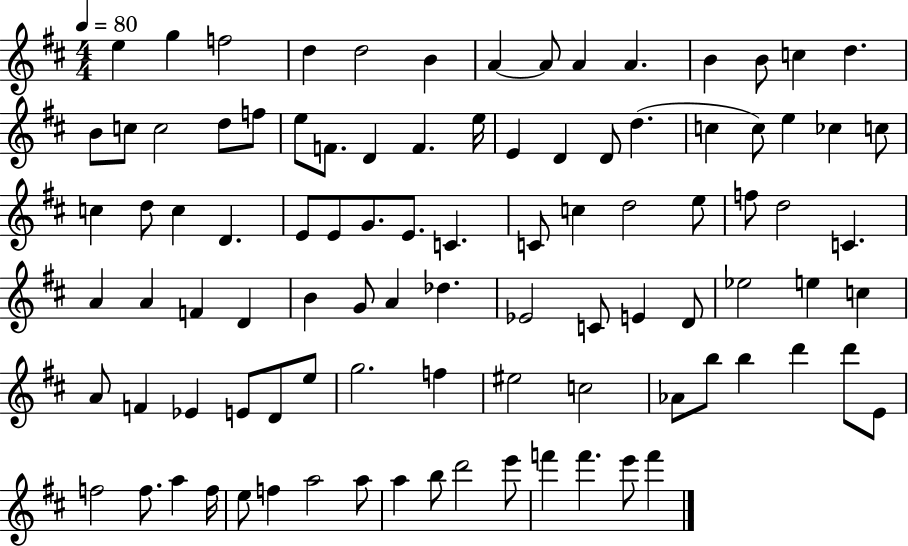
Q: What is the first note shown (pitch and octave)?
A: E5